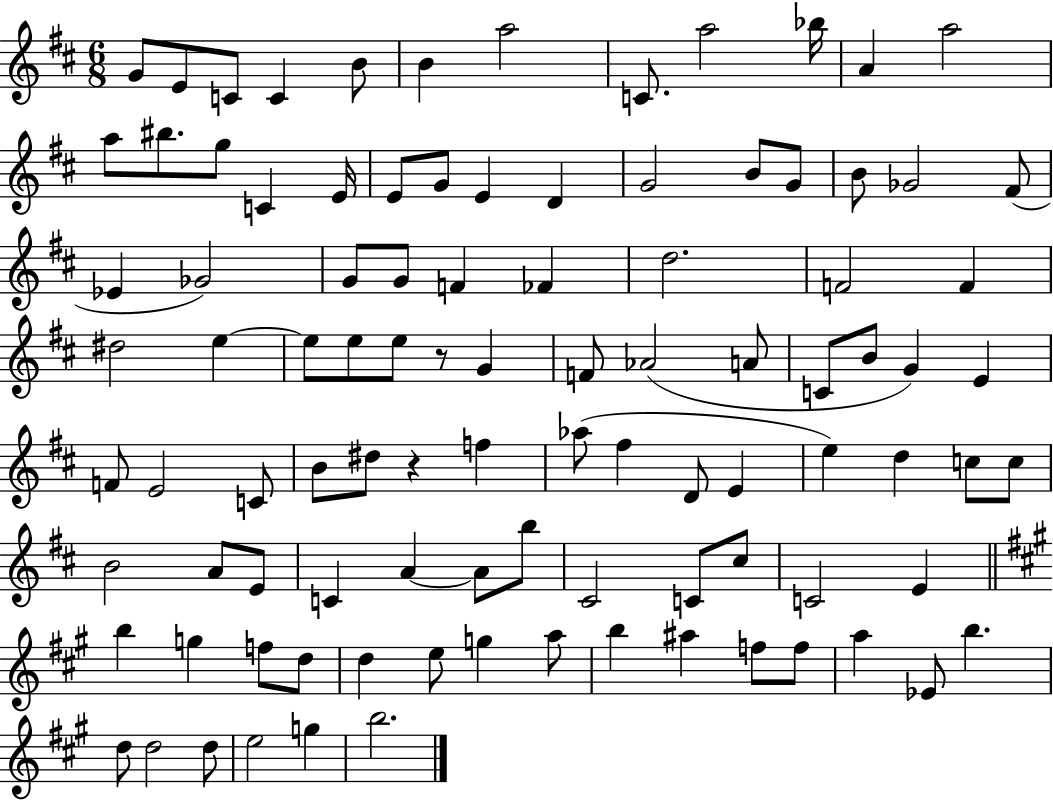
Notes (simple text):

G4/e E4/e C4/e C4/q B4/e B4/q A5/h C4/e. A5/h Bb5/s A4/q A5/h A5/e B#5/e. G5/e C4/q E4/s E4/e G4/e E4/q D4/q G4/h B4/e G4/e B4/e Gb4/h F#4/e Eb4/q Gb4/h G4/e G4/e F4/q Fb4/q D5/h. F4/h F4/q D#5/h E5/q E5/e E5/e E5/e R/e G4/q F4/e Ab4/h A4/e C4/e B4/e G4/q E4/q F4/e E4/h C4/e B4/e D#5/e R/q F5/q Ab5/e F#5/q D4/e E4/q E5/q D5/q C5/e C5/e B4/h A4/e E4/e C4/q A4/q A4/e B5/e C#4/h C4/e C#5/e C4/h E4/q B5/q G5/q F5/e D5/e D5/q E5/e G5/q A5/e B5/q A#5/q F5/e F5/e A5/q Eb4/e B5/q. D5/e D5/h D5/e E5/h G5/q B5/h.